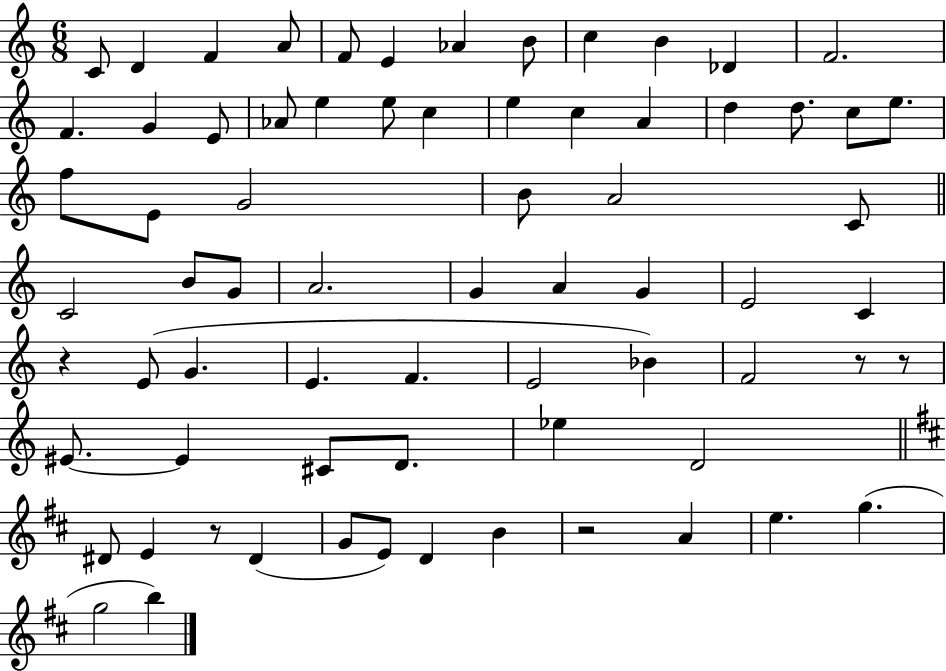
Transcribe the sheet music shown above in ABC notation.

X:1
T:
M:6/8
L:1/8
K:C
C D2 F2 A | F E2 _A2 B | c2 B2 _D2 | F6 |
F3 G2 E | _A e2 e c2 | e2 c2 A2 | d2 d3/2 c e3/2 |
f E G4 | B A4 C ||
K:C
C4 B G | A6 | G2 A2 G2 | E4 C2 |
z2 (E G3 | E3 F3 | E4 _B2) | F4 z z |
^E3/2- ^E2 ^C D3/2 | _e2 D4 ||
K:D
^D E2 z (^D2 | G E) D2 B2 | z4 A2 | e3 (g3 |
g4 b2) |]